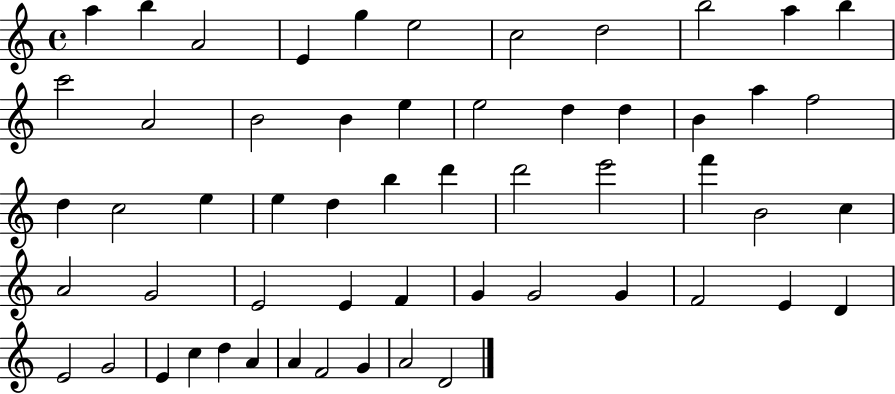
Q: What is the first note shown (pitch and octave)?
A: A5